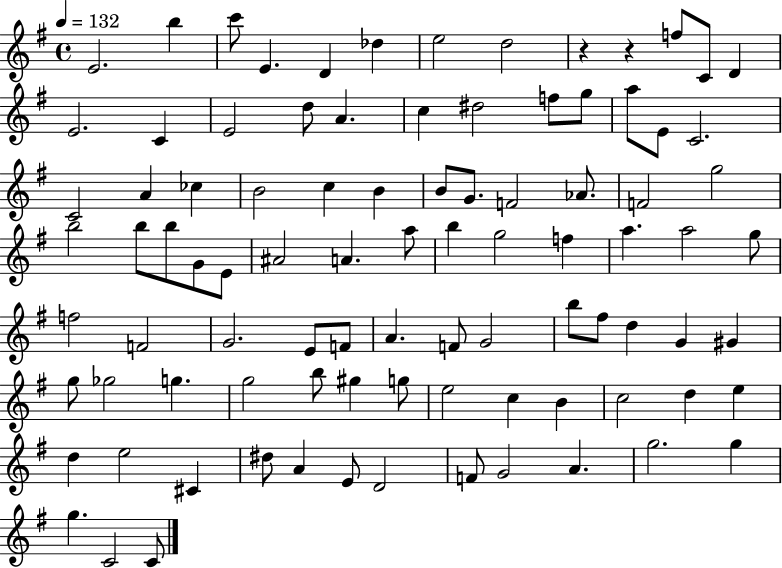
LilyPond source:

{
  \clef treble
  \time 4/4
  \defaultTimeSignature
  \key g \major
  \tempo 4 = 132
  e'2. b''4 | c'''8 e'4. d'4 des''4 | e''2 d''2 | r4 r4 f''8 c'8 d'4 | \break e'2. c'4 | e'2 d''8 a'4. | c''4 dis''2 f''8 g''8 | a''8 e'8 c'2. | \break c'2 a'4 ces''4 | b'2 c''4 b'4 | b'8 g'8. f'2 aes'8. | f'2 g''2 | \break b''2 b''8 b''8 g'8 e'8 | ais'2 a'4. a''8 | b''4 g''2 f''4 | a''4. a''2 g''8 | \break f''2 f'2 | g'2. e'8 f'8 | a'4. f'8 g'2 | b''8 fis''8 d''4 g'4 gis'4 | \break g''8 ges''2 g''4. | g''2 b''8 gis''4 g''8 | e''2 c''4 b'4 | c''2 d''4 e''4 | \break d''4 e''2 cis'4 | dis''8 a'4 e'8 d'2 | f'8 g'2 a'4. | g''2. g''4 | \break g''4. c'2 c'8 | \bar "|."
}